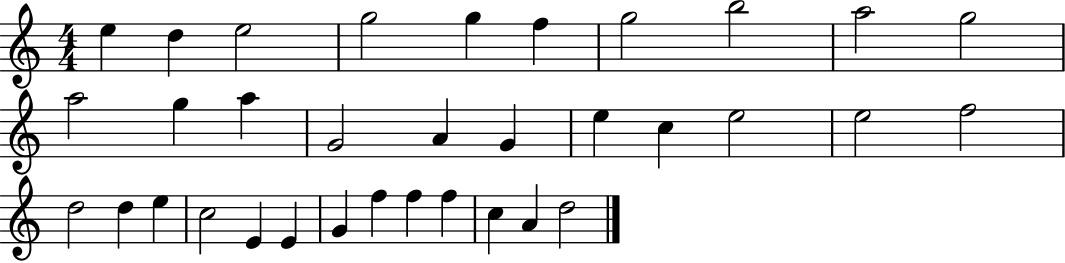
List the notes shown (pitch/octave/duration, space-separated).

E5/q D5/q E5/h G5/h G5/q F5/q G5/h B5/h A5/h G5/h A5/h G5/q A5/q G4/h A4/q G4/q E5/q C5/q E5/h E5/h F5/h D5/h D5/q E5/q C5/h E4/q E4/q G4/q F5/q F5/q F5/q C5/q A4/q D5/h